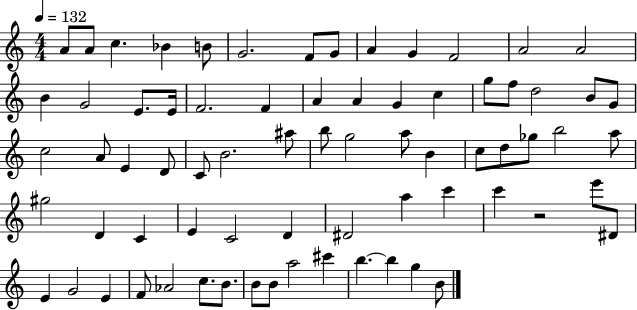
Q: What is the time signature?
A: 4/4